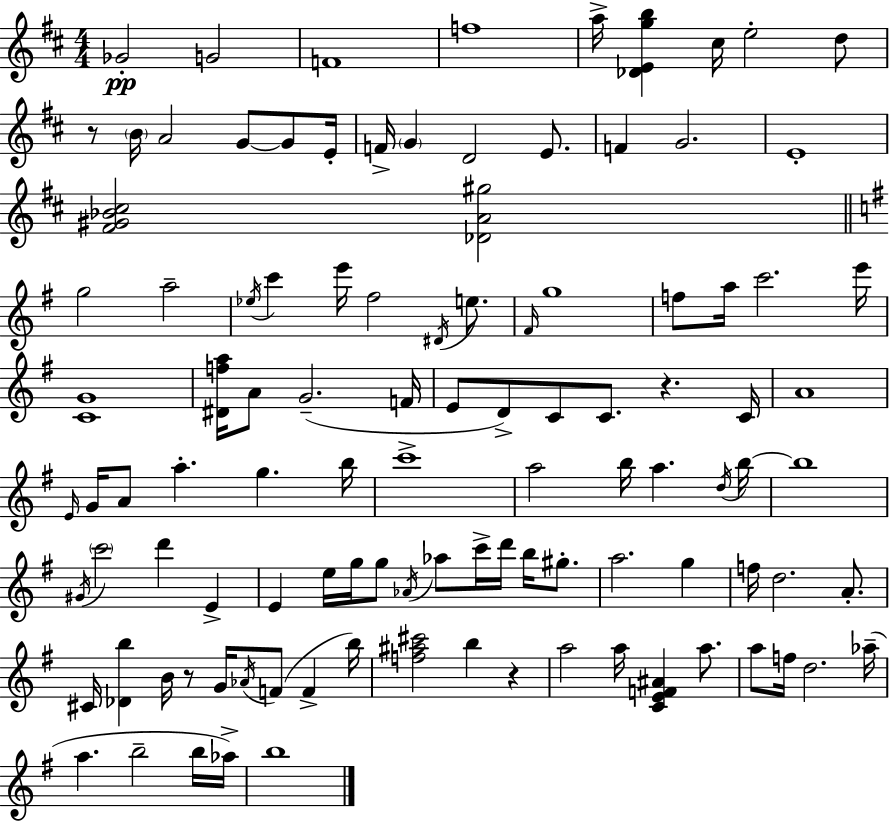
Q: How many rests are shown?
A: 4